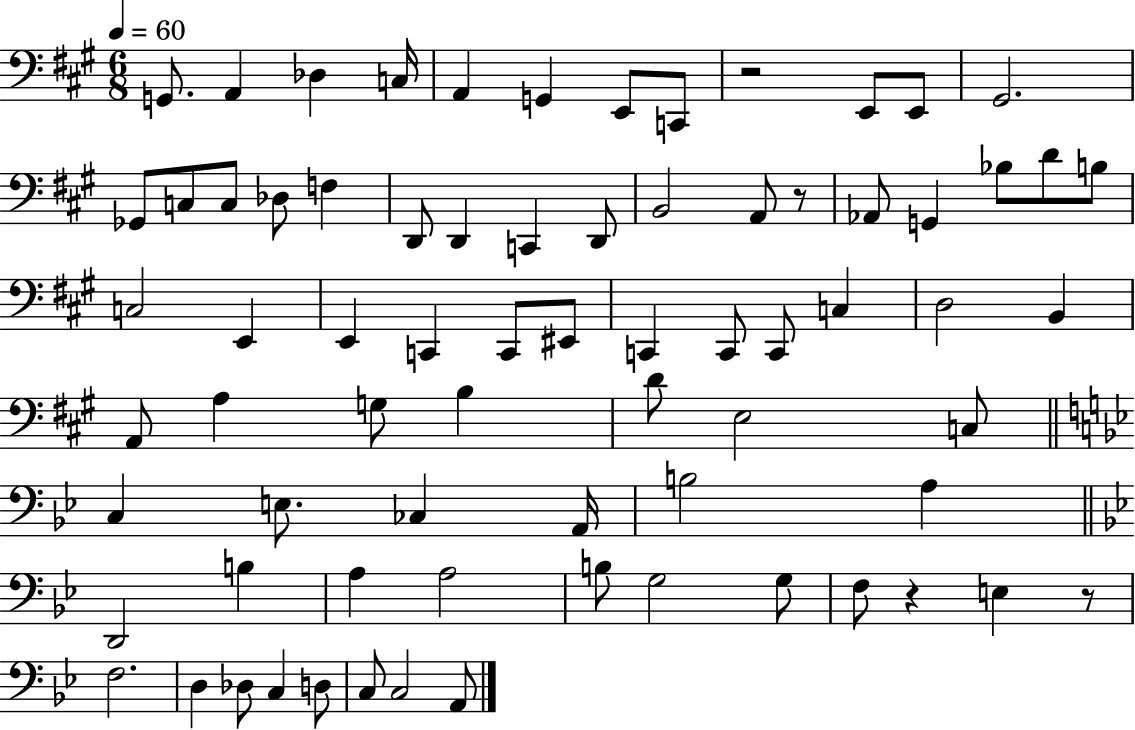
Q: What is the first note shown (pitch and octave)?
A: G2